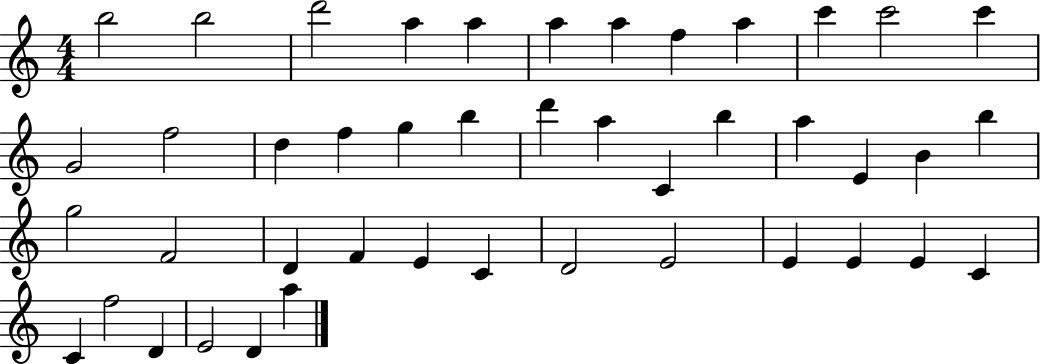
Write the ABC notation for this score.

X:1
T:
M:4/4
L:1/8
K:C
b4 b4 | d'4 a2 a2 | a2 a2 f2 a2 | c'2 c'4 c'2 |
G4 f4 | d2 f2 g2 b2 | d'2 a2 C2 b2 | a2 E2 B2 b2 |
g4 F4 | D2 F2 E2 C2 | D4 E4 | E2 E2 E2 C2 |
C2 f4 D2 | E4 D2 a2 |]